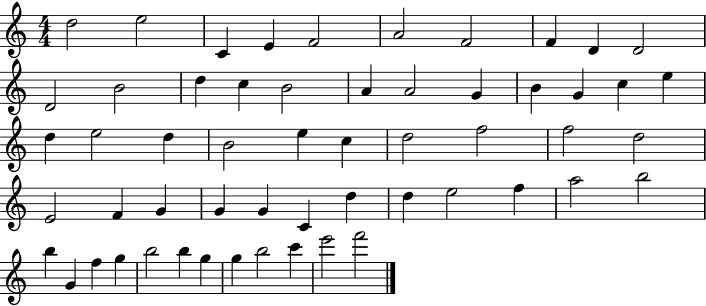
{
  \clef treble
  \numericTimeSignature
  \time 4/4
  \key c \major
  d''2 e''2 | c'4 e'4 f'2 | a'2 f'2 | f'4 d'4 d'2 | \break d'2 b'2 | d''4 c''4 b'2 | a'4 a'2 g'4 | b'4 g'4 c''4 e''4 | \break d''4 e''2 d''4 | b'2 e''4 c''4 | d''2 f''2 | f''2 d''2 | \break e'2 f'4 g'4 | g'4 g'4 c'4 d''4 | d''4 e''2 f''4 | a''2 b''2 | \break b''4 g'4 f''4 g''4 | b''2 b''4 g''4 | g''4 b''2 c'''4 | e'''2 f'''2 | \break \bar "|."
}